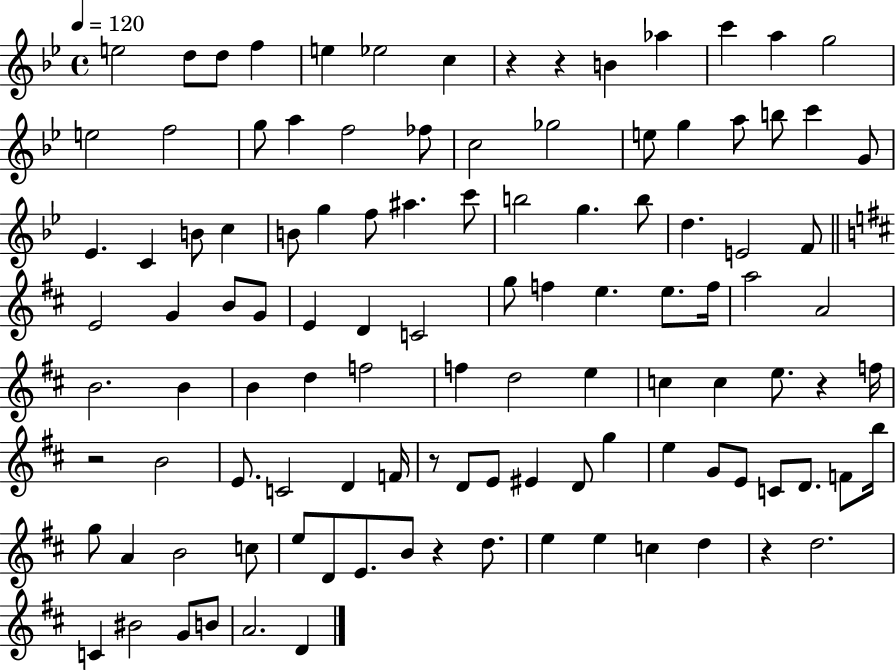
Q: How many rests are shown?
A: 7